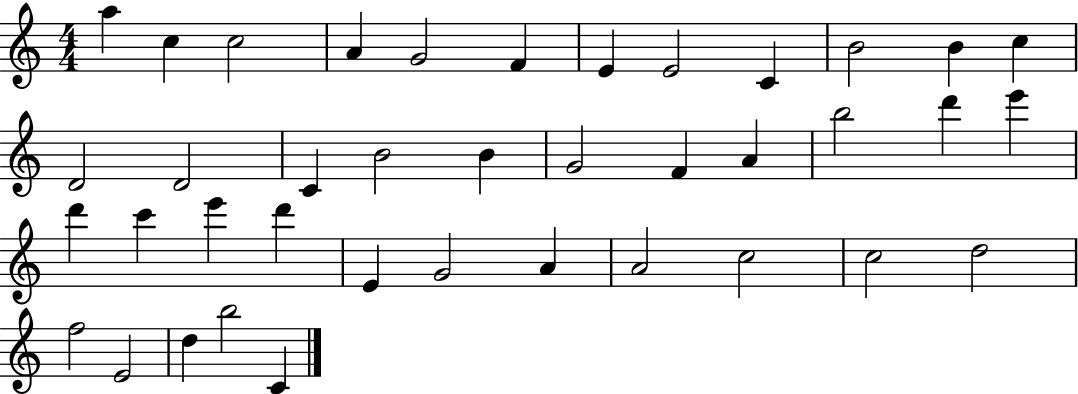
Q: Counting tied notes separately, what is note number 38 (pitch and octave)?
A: B5